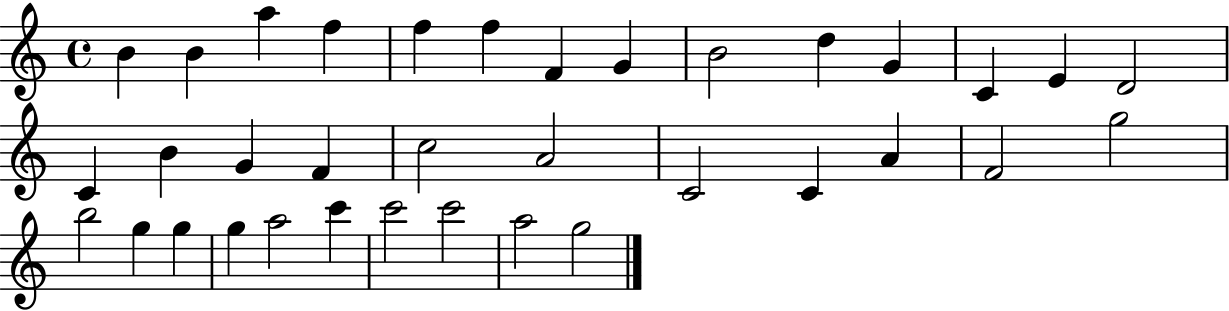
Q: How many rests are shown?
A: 0